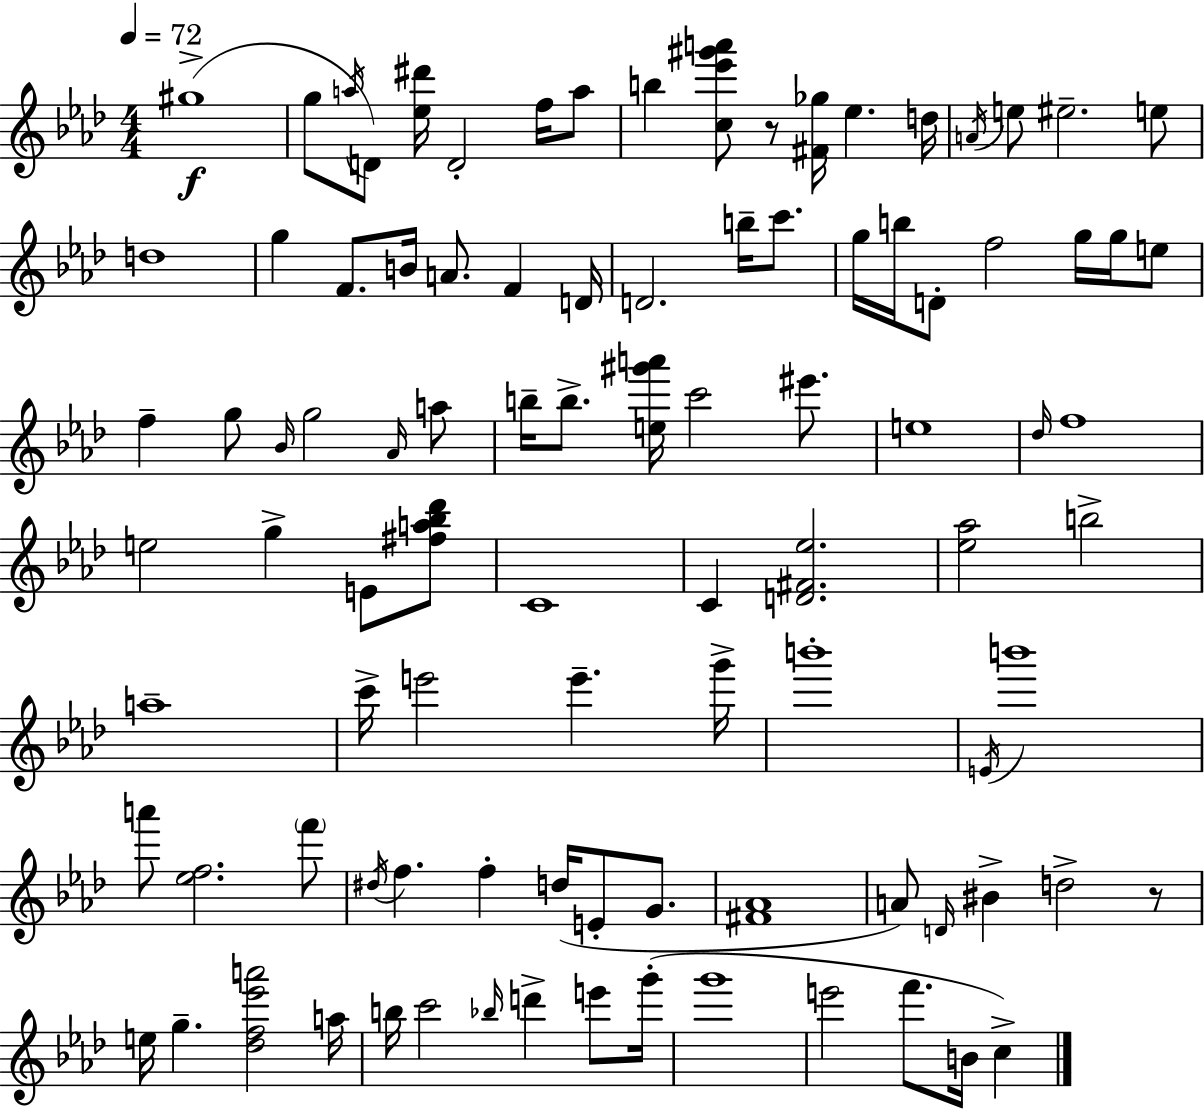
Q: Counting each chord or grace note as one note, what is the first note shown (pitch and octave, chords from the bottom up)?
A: G#5